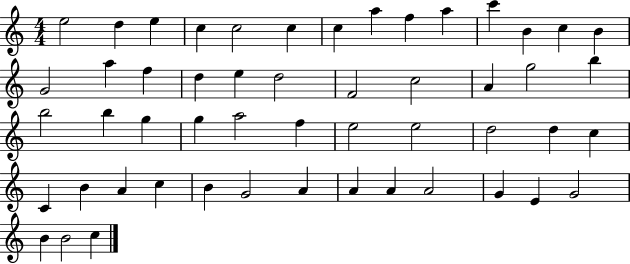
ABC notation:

X:1
T:
M:4/4
L:1/8
K:C
e4 d2 e2 | c2 c4 c2 | c2 a2 f2 a2 | c'2 B2 c2 B2 |
G4 a2 f2 | d2 e2 d4 | F4 c4 | A2 g4 b2 |
b4 b2 g2 | g2 a4 f2 | e4 e4 | d4 d2 c2 |
C2 B2 A2 c2 | B2 G4 A2 | A2 A2 A4 | G2 E2 G4 |
B2 B4 c2 |]